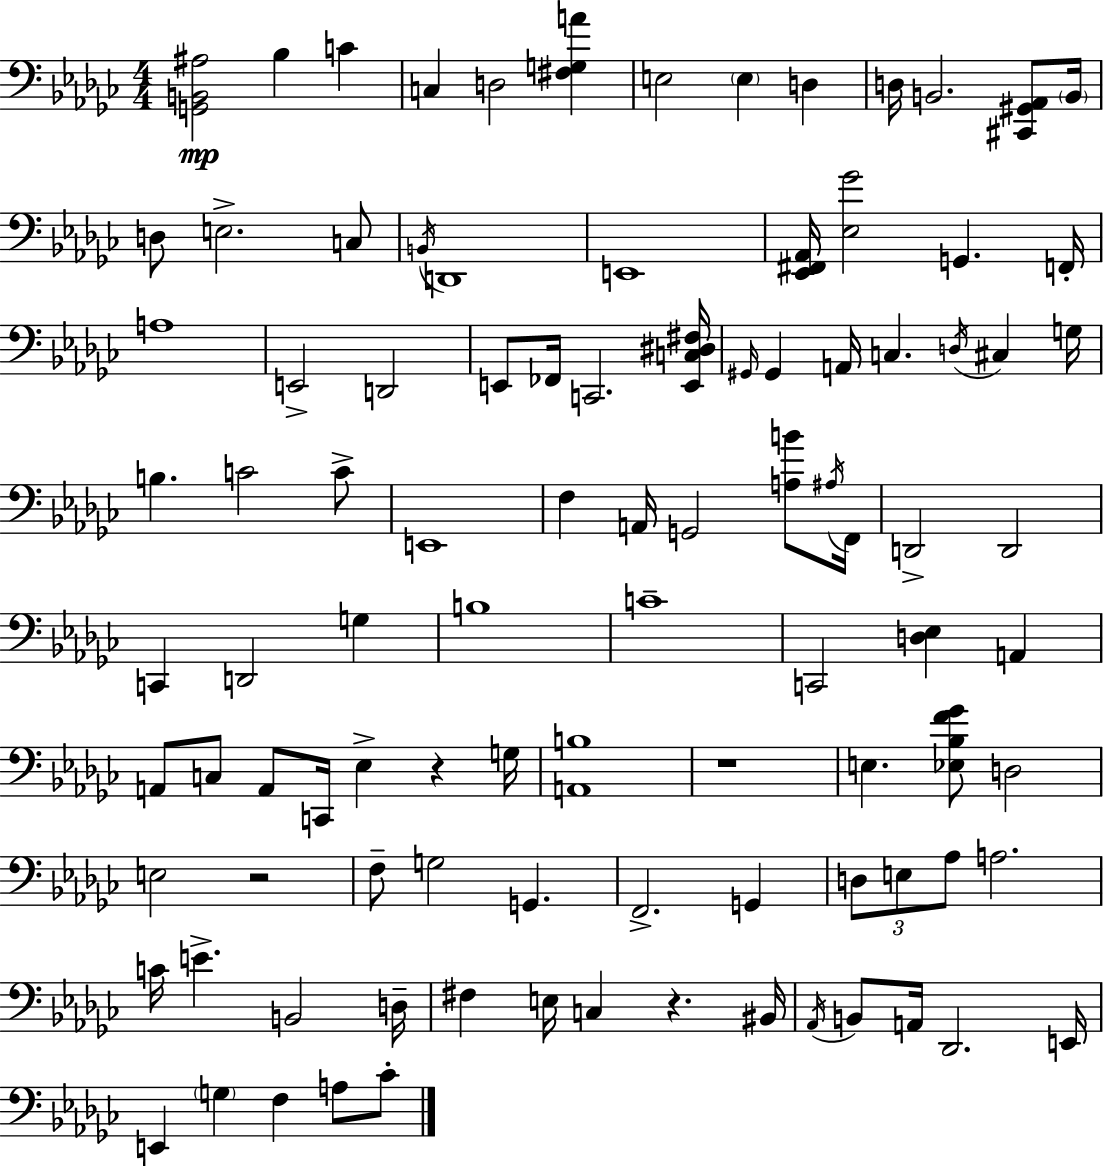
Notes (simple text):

[G2,B2,A#3]/h Bb3/q C4/q C3/q D3/h [F#3,G3,A4]/q E3/h E3/q D3/q D3/s B2/h. [C#2,G#2,Ab2]/e B2/s D3/e E3/h. C3/e {B2/s} D2/w E2/w [Eb2,F#2,Ab2]/s [Eb3,Gb4]/h G2/q. F2/s A3/w E2/h D2/h E2/e Fb2/s C2/h. [E2,C3,D#3,F#3]/s {G#2/s} G#2/q A2/s C3/q. {D3/s} C#3/q G3/s B3/q. C4/h C4/e E2/w F3/q A2/s G2/h [A3,B4]/e {A#3/s} F2/s D2/h D2/h C2/q D2/h G3/q B3/w C4/w C2/h [D3,Eb3]/q A2/q A2/e C3/e A2/e C2/s Eb3/q R/q G3/s [A2,B3]/w R/w E3/q. [Eb3,Bb3,F4,Gb4]/e D3/h E3/h R/h F3/e G3/h G2/q. F2/h. G2/q 3(D3/e E3/e Ab3/e) A3/h. C4/s E4/q. B2/h D3/s F#3/q E3/s C3/q R/q. B#2/s {Ab2/s} B2/e A2/s Db2/h. E2/s E2/q G3/q F3/q A3/e Cb4/e